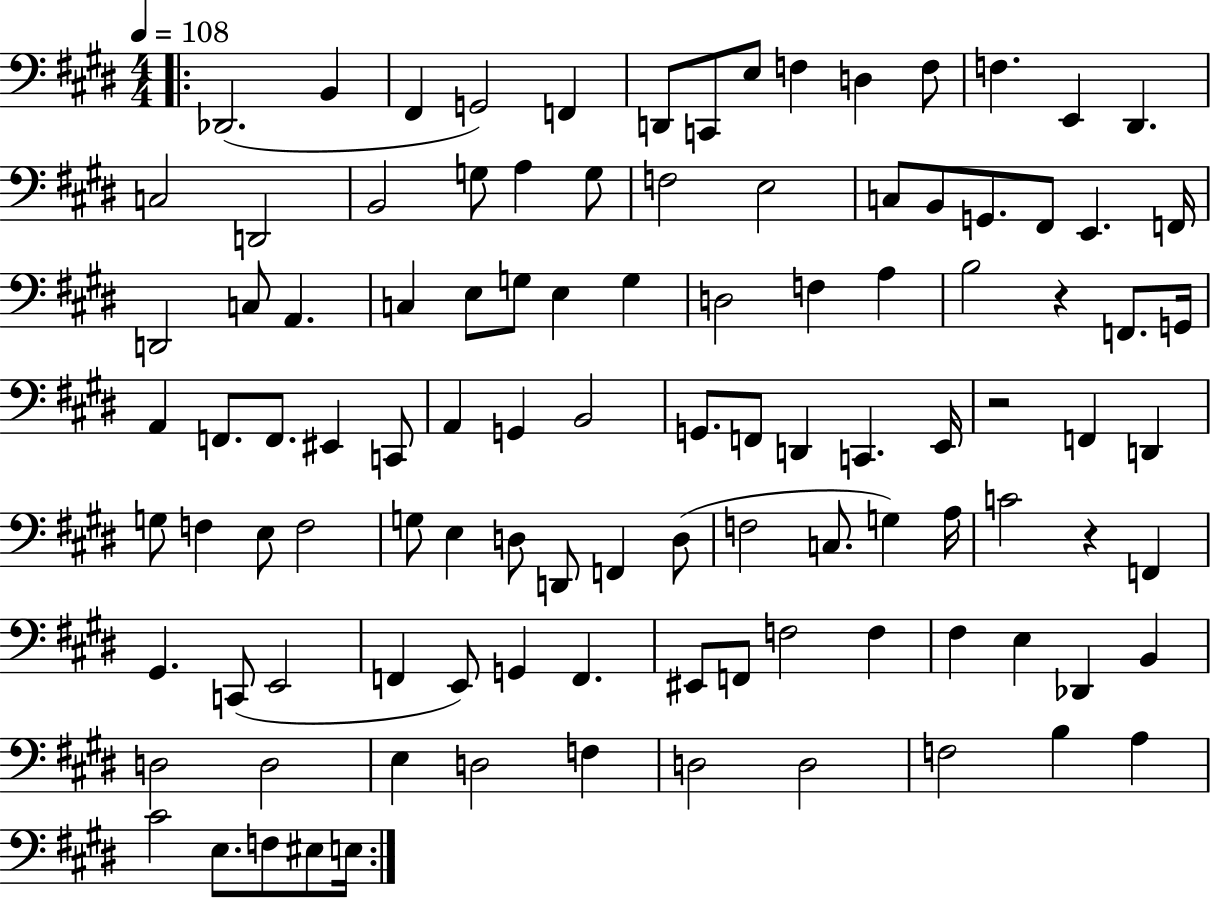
Db2/h. B2/q F#2/q G2/h F2/q D2/e C2/e E3/e F3/q D3/q F3/e F3/q. E2/q D#2/q. C3/h D2/h B2/h G3/e A3/q G3/e F3/h E3/h C3/e B2/e G2/e. F#2/e E2/q. F2/s D2/h C3/e A2/q. C3/q E3/e G3/e E3/q G3/q D3/h F3/q A3/q B3/h R/q F2/e. G2/s A2/q F2/e. F2/e. E#2/q C2/e A2/q G2/q B2/h G2/e. F2/e D2/q C2/q. E2/s R/h F2/q D2/q G3/e F3/q E3/e F3/h G3/e E3/q D3/e D2/e F2/q D3/e F3/h C3/e. G3/q A3/s C4/h R/q F2/q G#2/q. C2/e E2/h F2/q E2/e G2/q F2/q. E#2/e F2/e F3/h F3/q F#3/q E3/q Db2/q B2/q D3/h D3/h E3/q D3/h F3/q D3/h D3/h F3/h B3/q A3/q C#4/h E3/e. F3/e E#3/e E3/s